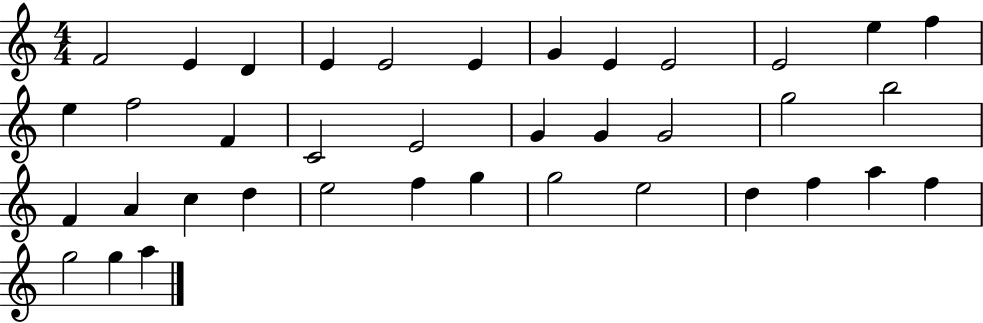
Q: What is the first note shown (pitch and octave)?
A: F4